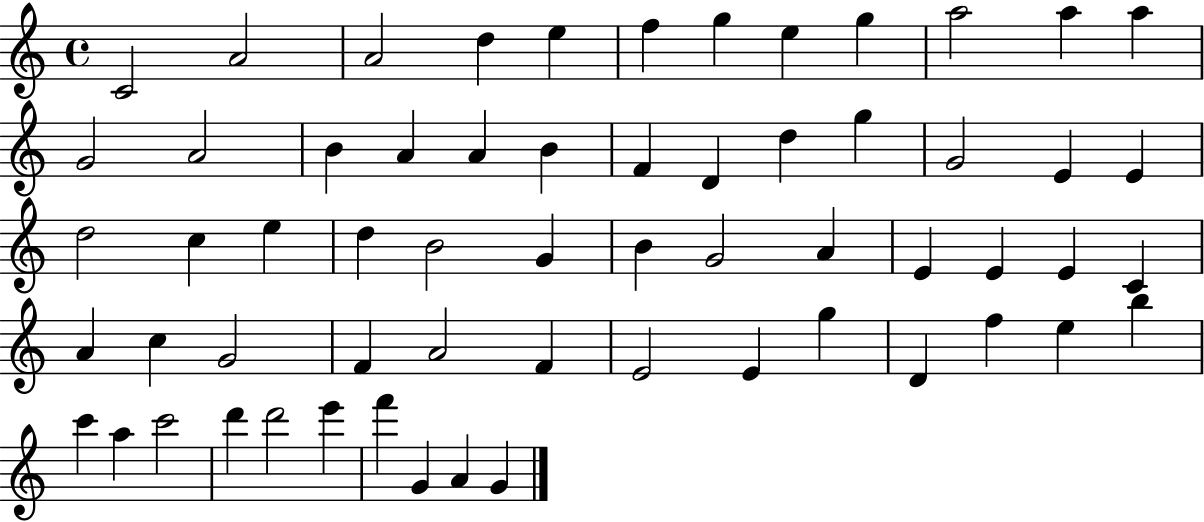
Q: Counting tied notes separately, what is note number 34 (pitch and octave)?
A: A4